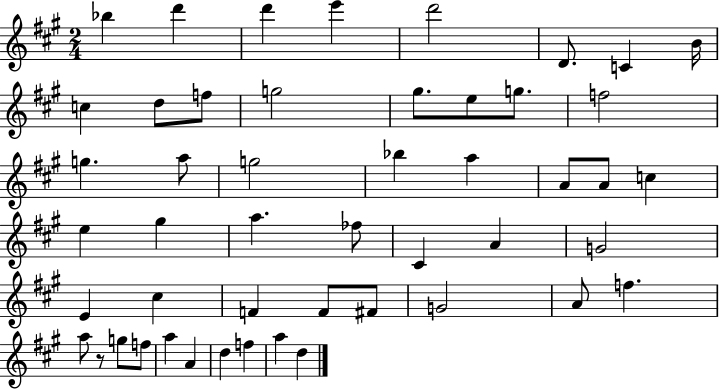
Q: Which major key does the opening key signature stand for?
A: A major